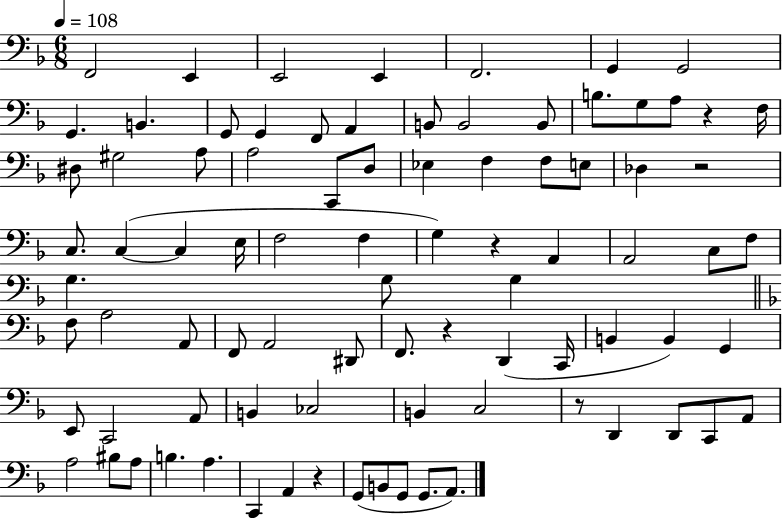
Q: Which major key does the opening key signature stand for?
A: F major